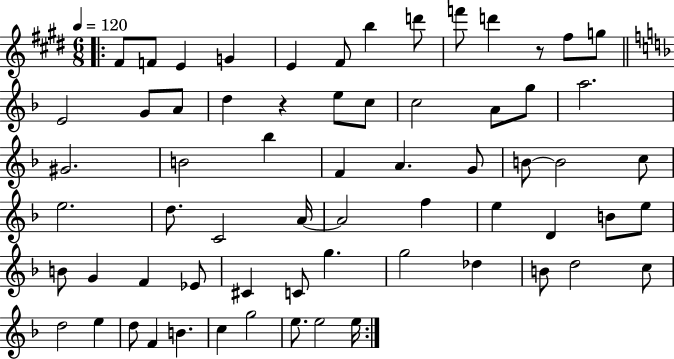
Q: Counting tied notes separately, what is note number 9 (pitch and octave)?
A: F6